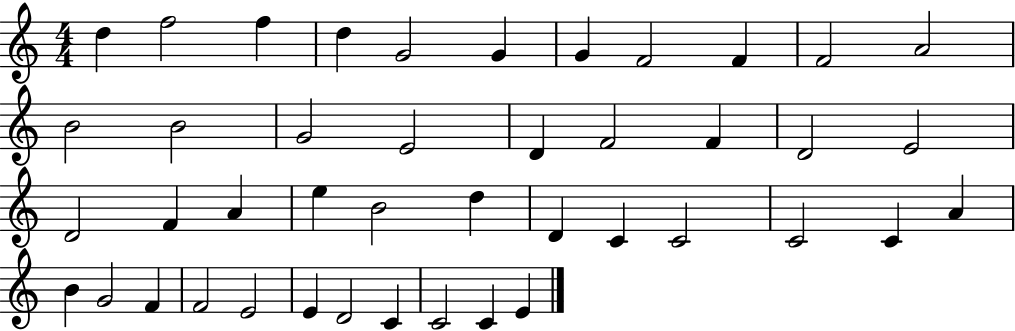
X:1
T:
M:4/4
L:1/8
K:C
d2 f4 f2 | d2 G4 G2 | G2 F4 F2 | F4 A4 |
B4 B4 | G4 E4 | D2 F4 F2 | D4 E4 |
D4 F2 A2 | e2 B4 d2 | D2 C2 C4 | C4 C2 A2 |
B2 G4 F2 | F4 E4 | E2 D4 C2 | C4 C2 E2 |]